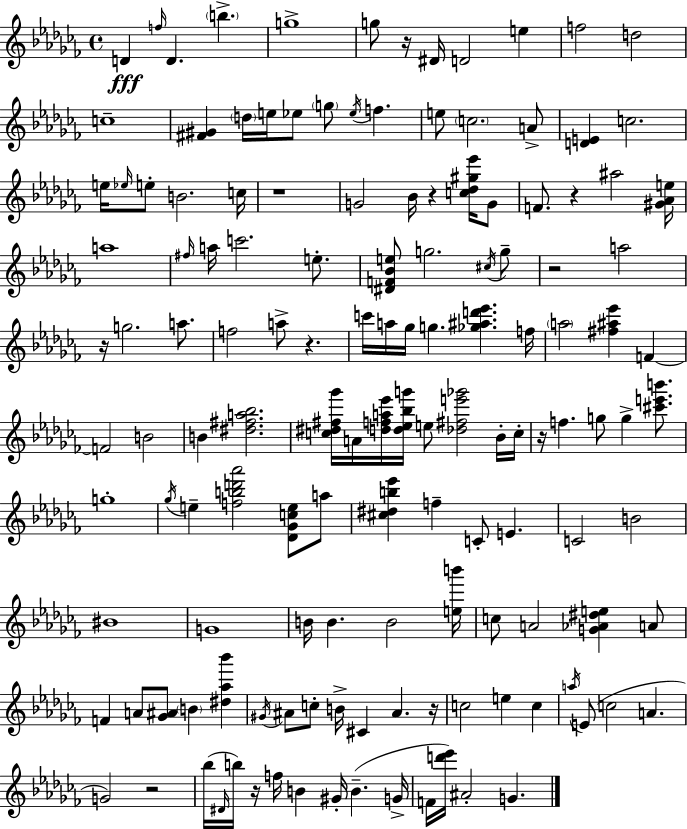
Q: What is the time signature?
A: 4/4